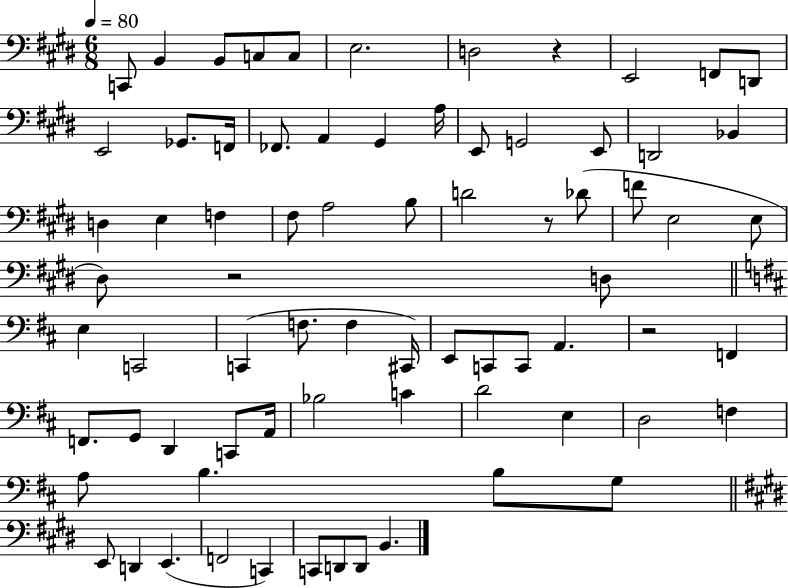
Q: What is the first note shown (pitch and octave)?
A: C2